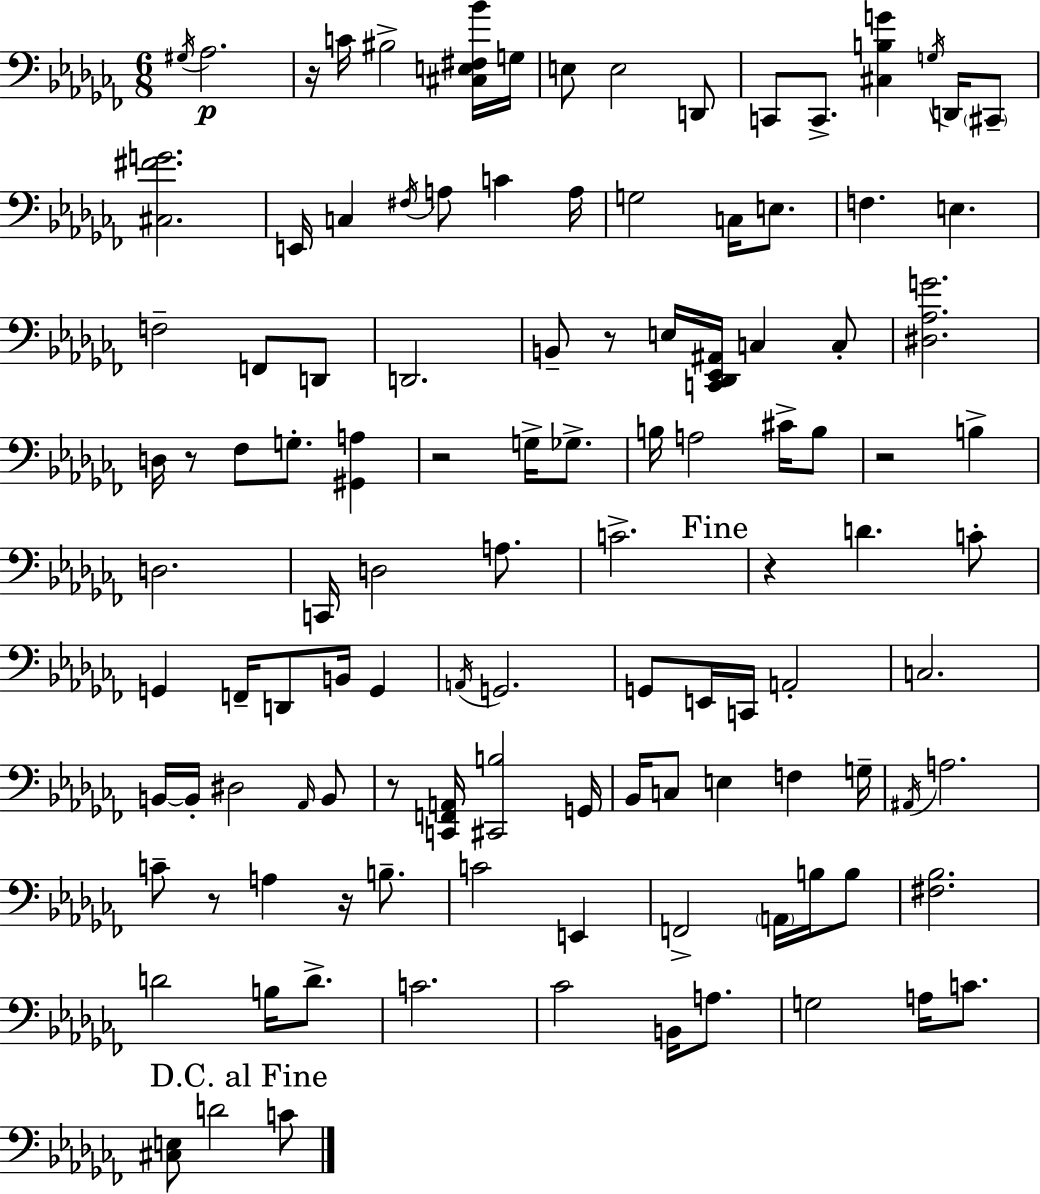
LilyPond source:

{
  \clef bass
  \numericTimeSignature
  \time 6/8
  \key aes \minor
  \acciaccatura { gis16 }\p aes2. | r16 c'16 bis2-> <cis e fis bes'>16 g16 | e8 e2 d,8 | c,8 c,8.-> <cis b g'>4 \acciaccatura { g16 } d,16 \parenthesize cis,8-- | \break <cis fis' g'>2. | e,16 c4 \acciaccatura { fis16 } a8 c'4 a16 | g2 c16 e8. | f4. e4. | \break f2-- f,8 d,8 | d,2. | b,8-- r8 e16 <c, des, ees, ais,>16 c4 c8-. | <dis aes g'>2. | \break d16 r8 fes8 g8.-. <gis, a>4 | r2 g16-> ges8.-> | b16 a2 cis'16-> b8 | r2 b4-> | \break d2. | c,16 d2 a8. | c'2.-> | \once \override Score.RehearsalMark.break-visibility = #begin-of-line-invisible \once \override Score.RehearsalMark.self-alignment-X = #RIGHT \mark "Fine" r4 d'4. c'8-. | \break g,4 f,16-- d,8 b,16 g,4 | \acciaccatura { a,16 } g,2. | g,8 e,16 c,16 a,2-. | c2. | \break b,16~ b,16-. dis2 \grace { aes,16 } b,8 | r8 <c, f, a,>16 <cis, b>2 g,16 | bes,16 c8 e4 f4 g16-- | \acciaccatura { ais,16 } a2. | \break c'8-- r8 a4 r16 b8.-- | c'2 e,4 | f,2-> \parenthesize a,16 b16 b8 | <fis bes>2. | \break d'2 b16 d'8.-> | c'2. | ces'2 b,16 a8. | g2 a16 c'8. | \break <cis e>8 d'2 c'8 | \once \override Score.RehearsalMark.break-visibility = #begin-of-line-invisible \once \override Score.RehearsalMark.self-alignment-X = #RIGHT \mark "D.C. al Fine" \bar "|."
}